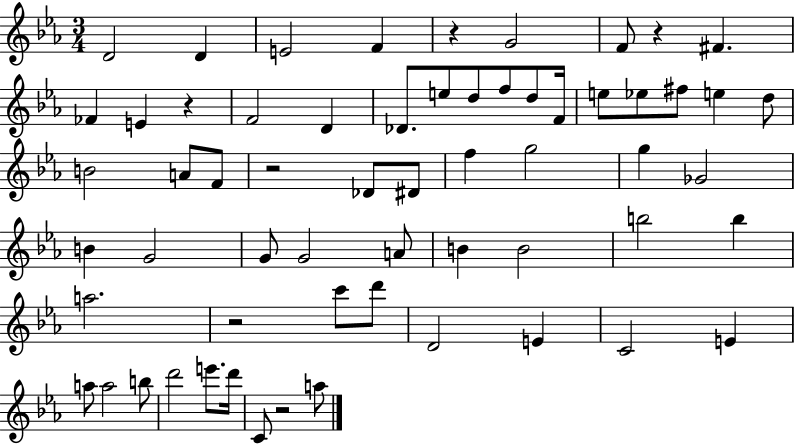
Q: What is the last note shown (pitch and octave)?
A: A5